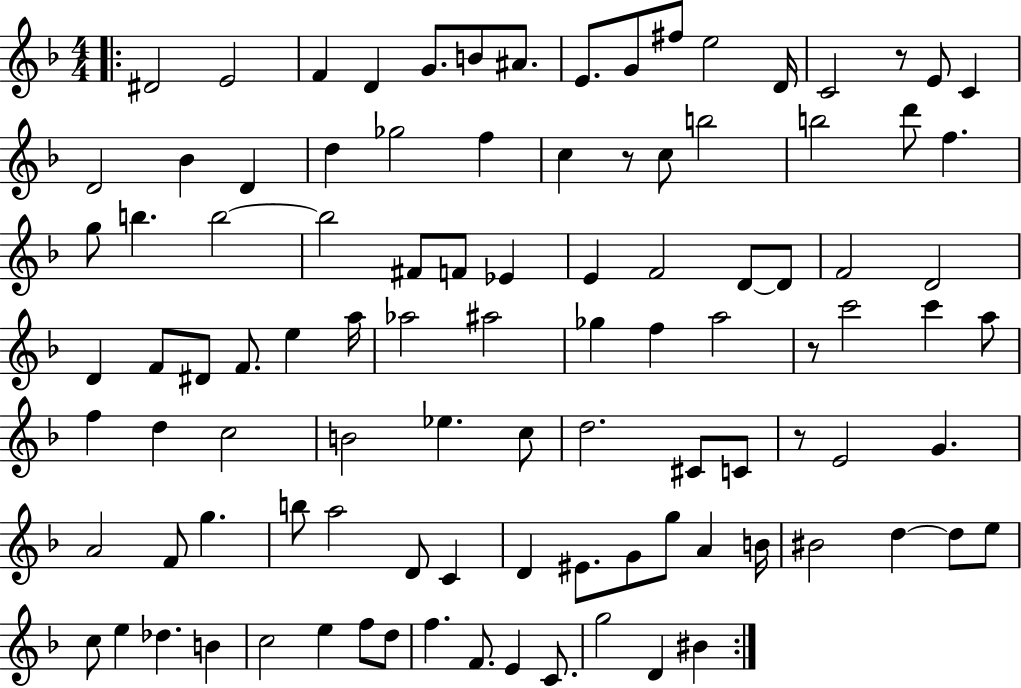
D#4/h E4/h F4/q D4/q G4/e. B4/e A#4/e. E4/e. G4/e F#5/e E5/h D4/s C4/h R/e E4/e C4/q D4/h Bb4/q D4/q D5/q Gb5/h F5/q C5/q R/e C5/e B5/h B5/h D6/e F5/q. G5/e B5/q. B5/h B5/h F#4/e F4/e Eb4/q E4/q F4/h D4/e D4/e F4/h D4/h D4/q F4/e D#4/e F4/e. E5/q A5/s Ab5/h A#5/h Gb5/q F5/q A5/h R/e C6/h C6/q A5/e F5/q D5/q C5/h B4/h Eb5/q. C5/e D5/h. C#4/e C4/e R/e E4/h G4/q. A4/h F4/e G5/q. B5/e A5/h D4/e C4/q D4/q E#4/e. G4/e G5/e A4/q B4/s B#4/h D5/q D5/e E5/e C5/e E5/q Db5/q. B4/q C5/h E5/q F5/e D5/e F5/q. F4/e. E4/q C4/e. G5/h D4/q B#4/q